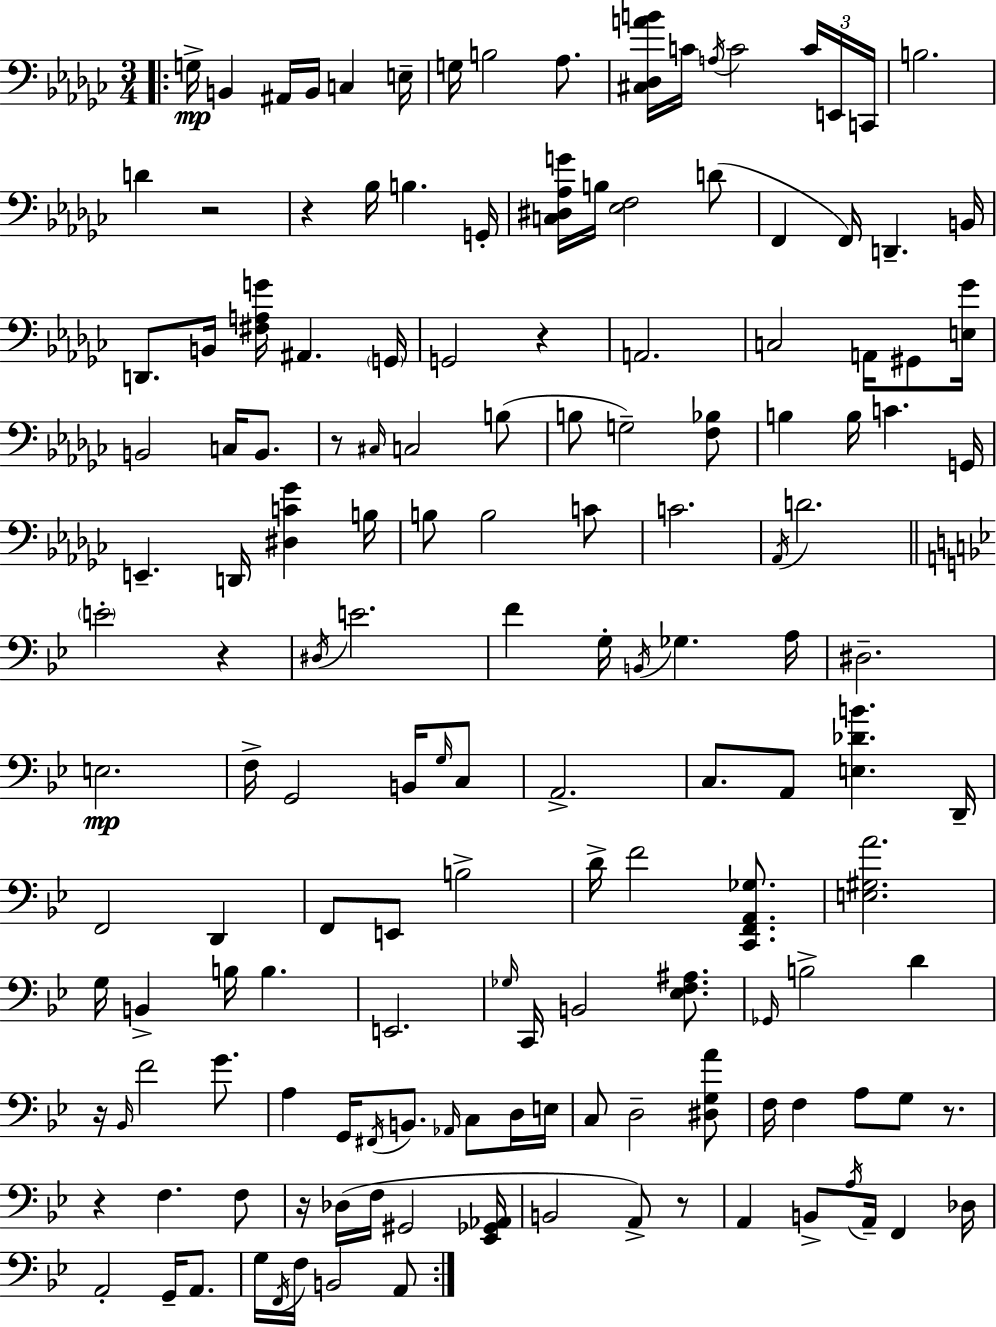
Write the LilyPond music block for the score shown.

{
  \clef bass
  \numericTimeSignature
  \time 3/4
  \key ees \minor
  \repeat volta 2 { \bar ".|:" g16->\mp b,4 ais,16 b,16 c4 e16-- | g16 b2 aes8. | <cis des a' b'>16 c'16 \acciaccatura { a16 } c'2 \tuplet 3/2 { c'16 e,16 c,16 } | b2. | \break d'4 r2 | r4 bes16 b4. g,16-. | <c dis aes g'>16 b16 <ees f>2 d'8( | f,4 f,16) d,4.-- b,16 | \break d,8. b,16 <fis a g'>16 ais,4. \parenthesize g,16 | g,2 r4 | a,2. | c2 a,16 gis,8 <e ges'>16 | \break b,2 c16 b,8. | r8 \grace { cis16 } c2 b8( | b8 g2--) <f bes>8 | b4 b16 c'4. g,16 | \break e,4.-- d,16 <dis c' ges'>4 b16 | b8 b2 c'8 | c'2. | \acciaccatura { aes,16 } d'2. | \break \bar "||" \break \key g \minor \parenthesize e'2-. r4 | \acciaccatura { dis16 } e'2. | f'4 g16-. \acciaccatura { b,16 } ges4. a16 | dis2.-- | \break e2.\mp | f16-> g,2 b,16 \grace { g16 } c8 | a,2.-> | c8. a,8 <e des' b'>4. d,16-- | \break f,2 d,4 | f,8 e,8 b2-> | d'16-> f'2 <c, f, a, ges>8. | <e gis a'>2. | \break g16 b,4-> b16 b4. | e,2. | \grace { ges16 } c,16 b,2 <ees f ais>8. | \grace { ges,16 } b2-> d'4 | \break r16 \grace { bes,16 } f'2 g'8. | a4 g,16 \acciaccatura { fis,16 } b,8. \grace { aes,16 } c8 d16 e16 | c8 d2-- <dis g a'>8 | f16 f4 a8 g8 r8. | \break r4 f4. f8 | r16 des16( f16 gis,2 <ees, ges, aes,>16 | b,2 a,8->) r8 | a,4 b,8-> \acciaccatura { a16 } a,16-- f,4 des16 | \break a,2-. g,16-- a,8. | g16 \acciaccatura { f,16 } f16 b,2 a,8 | }
}